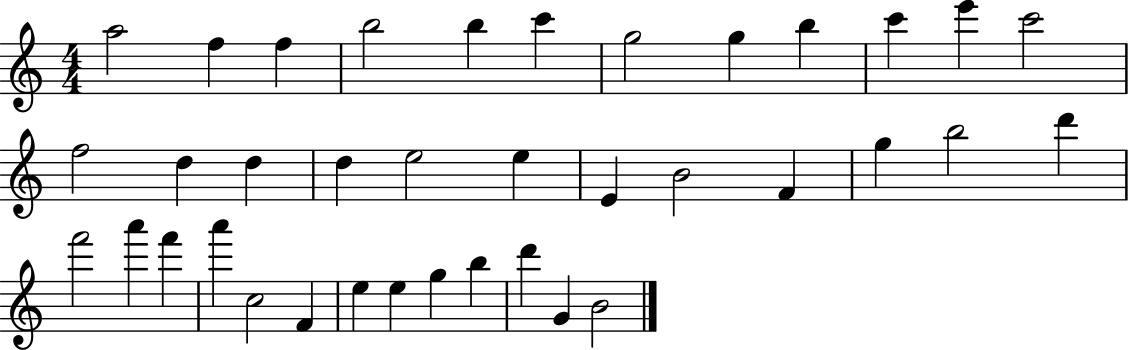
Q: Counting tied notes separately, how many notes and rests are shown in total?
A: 37